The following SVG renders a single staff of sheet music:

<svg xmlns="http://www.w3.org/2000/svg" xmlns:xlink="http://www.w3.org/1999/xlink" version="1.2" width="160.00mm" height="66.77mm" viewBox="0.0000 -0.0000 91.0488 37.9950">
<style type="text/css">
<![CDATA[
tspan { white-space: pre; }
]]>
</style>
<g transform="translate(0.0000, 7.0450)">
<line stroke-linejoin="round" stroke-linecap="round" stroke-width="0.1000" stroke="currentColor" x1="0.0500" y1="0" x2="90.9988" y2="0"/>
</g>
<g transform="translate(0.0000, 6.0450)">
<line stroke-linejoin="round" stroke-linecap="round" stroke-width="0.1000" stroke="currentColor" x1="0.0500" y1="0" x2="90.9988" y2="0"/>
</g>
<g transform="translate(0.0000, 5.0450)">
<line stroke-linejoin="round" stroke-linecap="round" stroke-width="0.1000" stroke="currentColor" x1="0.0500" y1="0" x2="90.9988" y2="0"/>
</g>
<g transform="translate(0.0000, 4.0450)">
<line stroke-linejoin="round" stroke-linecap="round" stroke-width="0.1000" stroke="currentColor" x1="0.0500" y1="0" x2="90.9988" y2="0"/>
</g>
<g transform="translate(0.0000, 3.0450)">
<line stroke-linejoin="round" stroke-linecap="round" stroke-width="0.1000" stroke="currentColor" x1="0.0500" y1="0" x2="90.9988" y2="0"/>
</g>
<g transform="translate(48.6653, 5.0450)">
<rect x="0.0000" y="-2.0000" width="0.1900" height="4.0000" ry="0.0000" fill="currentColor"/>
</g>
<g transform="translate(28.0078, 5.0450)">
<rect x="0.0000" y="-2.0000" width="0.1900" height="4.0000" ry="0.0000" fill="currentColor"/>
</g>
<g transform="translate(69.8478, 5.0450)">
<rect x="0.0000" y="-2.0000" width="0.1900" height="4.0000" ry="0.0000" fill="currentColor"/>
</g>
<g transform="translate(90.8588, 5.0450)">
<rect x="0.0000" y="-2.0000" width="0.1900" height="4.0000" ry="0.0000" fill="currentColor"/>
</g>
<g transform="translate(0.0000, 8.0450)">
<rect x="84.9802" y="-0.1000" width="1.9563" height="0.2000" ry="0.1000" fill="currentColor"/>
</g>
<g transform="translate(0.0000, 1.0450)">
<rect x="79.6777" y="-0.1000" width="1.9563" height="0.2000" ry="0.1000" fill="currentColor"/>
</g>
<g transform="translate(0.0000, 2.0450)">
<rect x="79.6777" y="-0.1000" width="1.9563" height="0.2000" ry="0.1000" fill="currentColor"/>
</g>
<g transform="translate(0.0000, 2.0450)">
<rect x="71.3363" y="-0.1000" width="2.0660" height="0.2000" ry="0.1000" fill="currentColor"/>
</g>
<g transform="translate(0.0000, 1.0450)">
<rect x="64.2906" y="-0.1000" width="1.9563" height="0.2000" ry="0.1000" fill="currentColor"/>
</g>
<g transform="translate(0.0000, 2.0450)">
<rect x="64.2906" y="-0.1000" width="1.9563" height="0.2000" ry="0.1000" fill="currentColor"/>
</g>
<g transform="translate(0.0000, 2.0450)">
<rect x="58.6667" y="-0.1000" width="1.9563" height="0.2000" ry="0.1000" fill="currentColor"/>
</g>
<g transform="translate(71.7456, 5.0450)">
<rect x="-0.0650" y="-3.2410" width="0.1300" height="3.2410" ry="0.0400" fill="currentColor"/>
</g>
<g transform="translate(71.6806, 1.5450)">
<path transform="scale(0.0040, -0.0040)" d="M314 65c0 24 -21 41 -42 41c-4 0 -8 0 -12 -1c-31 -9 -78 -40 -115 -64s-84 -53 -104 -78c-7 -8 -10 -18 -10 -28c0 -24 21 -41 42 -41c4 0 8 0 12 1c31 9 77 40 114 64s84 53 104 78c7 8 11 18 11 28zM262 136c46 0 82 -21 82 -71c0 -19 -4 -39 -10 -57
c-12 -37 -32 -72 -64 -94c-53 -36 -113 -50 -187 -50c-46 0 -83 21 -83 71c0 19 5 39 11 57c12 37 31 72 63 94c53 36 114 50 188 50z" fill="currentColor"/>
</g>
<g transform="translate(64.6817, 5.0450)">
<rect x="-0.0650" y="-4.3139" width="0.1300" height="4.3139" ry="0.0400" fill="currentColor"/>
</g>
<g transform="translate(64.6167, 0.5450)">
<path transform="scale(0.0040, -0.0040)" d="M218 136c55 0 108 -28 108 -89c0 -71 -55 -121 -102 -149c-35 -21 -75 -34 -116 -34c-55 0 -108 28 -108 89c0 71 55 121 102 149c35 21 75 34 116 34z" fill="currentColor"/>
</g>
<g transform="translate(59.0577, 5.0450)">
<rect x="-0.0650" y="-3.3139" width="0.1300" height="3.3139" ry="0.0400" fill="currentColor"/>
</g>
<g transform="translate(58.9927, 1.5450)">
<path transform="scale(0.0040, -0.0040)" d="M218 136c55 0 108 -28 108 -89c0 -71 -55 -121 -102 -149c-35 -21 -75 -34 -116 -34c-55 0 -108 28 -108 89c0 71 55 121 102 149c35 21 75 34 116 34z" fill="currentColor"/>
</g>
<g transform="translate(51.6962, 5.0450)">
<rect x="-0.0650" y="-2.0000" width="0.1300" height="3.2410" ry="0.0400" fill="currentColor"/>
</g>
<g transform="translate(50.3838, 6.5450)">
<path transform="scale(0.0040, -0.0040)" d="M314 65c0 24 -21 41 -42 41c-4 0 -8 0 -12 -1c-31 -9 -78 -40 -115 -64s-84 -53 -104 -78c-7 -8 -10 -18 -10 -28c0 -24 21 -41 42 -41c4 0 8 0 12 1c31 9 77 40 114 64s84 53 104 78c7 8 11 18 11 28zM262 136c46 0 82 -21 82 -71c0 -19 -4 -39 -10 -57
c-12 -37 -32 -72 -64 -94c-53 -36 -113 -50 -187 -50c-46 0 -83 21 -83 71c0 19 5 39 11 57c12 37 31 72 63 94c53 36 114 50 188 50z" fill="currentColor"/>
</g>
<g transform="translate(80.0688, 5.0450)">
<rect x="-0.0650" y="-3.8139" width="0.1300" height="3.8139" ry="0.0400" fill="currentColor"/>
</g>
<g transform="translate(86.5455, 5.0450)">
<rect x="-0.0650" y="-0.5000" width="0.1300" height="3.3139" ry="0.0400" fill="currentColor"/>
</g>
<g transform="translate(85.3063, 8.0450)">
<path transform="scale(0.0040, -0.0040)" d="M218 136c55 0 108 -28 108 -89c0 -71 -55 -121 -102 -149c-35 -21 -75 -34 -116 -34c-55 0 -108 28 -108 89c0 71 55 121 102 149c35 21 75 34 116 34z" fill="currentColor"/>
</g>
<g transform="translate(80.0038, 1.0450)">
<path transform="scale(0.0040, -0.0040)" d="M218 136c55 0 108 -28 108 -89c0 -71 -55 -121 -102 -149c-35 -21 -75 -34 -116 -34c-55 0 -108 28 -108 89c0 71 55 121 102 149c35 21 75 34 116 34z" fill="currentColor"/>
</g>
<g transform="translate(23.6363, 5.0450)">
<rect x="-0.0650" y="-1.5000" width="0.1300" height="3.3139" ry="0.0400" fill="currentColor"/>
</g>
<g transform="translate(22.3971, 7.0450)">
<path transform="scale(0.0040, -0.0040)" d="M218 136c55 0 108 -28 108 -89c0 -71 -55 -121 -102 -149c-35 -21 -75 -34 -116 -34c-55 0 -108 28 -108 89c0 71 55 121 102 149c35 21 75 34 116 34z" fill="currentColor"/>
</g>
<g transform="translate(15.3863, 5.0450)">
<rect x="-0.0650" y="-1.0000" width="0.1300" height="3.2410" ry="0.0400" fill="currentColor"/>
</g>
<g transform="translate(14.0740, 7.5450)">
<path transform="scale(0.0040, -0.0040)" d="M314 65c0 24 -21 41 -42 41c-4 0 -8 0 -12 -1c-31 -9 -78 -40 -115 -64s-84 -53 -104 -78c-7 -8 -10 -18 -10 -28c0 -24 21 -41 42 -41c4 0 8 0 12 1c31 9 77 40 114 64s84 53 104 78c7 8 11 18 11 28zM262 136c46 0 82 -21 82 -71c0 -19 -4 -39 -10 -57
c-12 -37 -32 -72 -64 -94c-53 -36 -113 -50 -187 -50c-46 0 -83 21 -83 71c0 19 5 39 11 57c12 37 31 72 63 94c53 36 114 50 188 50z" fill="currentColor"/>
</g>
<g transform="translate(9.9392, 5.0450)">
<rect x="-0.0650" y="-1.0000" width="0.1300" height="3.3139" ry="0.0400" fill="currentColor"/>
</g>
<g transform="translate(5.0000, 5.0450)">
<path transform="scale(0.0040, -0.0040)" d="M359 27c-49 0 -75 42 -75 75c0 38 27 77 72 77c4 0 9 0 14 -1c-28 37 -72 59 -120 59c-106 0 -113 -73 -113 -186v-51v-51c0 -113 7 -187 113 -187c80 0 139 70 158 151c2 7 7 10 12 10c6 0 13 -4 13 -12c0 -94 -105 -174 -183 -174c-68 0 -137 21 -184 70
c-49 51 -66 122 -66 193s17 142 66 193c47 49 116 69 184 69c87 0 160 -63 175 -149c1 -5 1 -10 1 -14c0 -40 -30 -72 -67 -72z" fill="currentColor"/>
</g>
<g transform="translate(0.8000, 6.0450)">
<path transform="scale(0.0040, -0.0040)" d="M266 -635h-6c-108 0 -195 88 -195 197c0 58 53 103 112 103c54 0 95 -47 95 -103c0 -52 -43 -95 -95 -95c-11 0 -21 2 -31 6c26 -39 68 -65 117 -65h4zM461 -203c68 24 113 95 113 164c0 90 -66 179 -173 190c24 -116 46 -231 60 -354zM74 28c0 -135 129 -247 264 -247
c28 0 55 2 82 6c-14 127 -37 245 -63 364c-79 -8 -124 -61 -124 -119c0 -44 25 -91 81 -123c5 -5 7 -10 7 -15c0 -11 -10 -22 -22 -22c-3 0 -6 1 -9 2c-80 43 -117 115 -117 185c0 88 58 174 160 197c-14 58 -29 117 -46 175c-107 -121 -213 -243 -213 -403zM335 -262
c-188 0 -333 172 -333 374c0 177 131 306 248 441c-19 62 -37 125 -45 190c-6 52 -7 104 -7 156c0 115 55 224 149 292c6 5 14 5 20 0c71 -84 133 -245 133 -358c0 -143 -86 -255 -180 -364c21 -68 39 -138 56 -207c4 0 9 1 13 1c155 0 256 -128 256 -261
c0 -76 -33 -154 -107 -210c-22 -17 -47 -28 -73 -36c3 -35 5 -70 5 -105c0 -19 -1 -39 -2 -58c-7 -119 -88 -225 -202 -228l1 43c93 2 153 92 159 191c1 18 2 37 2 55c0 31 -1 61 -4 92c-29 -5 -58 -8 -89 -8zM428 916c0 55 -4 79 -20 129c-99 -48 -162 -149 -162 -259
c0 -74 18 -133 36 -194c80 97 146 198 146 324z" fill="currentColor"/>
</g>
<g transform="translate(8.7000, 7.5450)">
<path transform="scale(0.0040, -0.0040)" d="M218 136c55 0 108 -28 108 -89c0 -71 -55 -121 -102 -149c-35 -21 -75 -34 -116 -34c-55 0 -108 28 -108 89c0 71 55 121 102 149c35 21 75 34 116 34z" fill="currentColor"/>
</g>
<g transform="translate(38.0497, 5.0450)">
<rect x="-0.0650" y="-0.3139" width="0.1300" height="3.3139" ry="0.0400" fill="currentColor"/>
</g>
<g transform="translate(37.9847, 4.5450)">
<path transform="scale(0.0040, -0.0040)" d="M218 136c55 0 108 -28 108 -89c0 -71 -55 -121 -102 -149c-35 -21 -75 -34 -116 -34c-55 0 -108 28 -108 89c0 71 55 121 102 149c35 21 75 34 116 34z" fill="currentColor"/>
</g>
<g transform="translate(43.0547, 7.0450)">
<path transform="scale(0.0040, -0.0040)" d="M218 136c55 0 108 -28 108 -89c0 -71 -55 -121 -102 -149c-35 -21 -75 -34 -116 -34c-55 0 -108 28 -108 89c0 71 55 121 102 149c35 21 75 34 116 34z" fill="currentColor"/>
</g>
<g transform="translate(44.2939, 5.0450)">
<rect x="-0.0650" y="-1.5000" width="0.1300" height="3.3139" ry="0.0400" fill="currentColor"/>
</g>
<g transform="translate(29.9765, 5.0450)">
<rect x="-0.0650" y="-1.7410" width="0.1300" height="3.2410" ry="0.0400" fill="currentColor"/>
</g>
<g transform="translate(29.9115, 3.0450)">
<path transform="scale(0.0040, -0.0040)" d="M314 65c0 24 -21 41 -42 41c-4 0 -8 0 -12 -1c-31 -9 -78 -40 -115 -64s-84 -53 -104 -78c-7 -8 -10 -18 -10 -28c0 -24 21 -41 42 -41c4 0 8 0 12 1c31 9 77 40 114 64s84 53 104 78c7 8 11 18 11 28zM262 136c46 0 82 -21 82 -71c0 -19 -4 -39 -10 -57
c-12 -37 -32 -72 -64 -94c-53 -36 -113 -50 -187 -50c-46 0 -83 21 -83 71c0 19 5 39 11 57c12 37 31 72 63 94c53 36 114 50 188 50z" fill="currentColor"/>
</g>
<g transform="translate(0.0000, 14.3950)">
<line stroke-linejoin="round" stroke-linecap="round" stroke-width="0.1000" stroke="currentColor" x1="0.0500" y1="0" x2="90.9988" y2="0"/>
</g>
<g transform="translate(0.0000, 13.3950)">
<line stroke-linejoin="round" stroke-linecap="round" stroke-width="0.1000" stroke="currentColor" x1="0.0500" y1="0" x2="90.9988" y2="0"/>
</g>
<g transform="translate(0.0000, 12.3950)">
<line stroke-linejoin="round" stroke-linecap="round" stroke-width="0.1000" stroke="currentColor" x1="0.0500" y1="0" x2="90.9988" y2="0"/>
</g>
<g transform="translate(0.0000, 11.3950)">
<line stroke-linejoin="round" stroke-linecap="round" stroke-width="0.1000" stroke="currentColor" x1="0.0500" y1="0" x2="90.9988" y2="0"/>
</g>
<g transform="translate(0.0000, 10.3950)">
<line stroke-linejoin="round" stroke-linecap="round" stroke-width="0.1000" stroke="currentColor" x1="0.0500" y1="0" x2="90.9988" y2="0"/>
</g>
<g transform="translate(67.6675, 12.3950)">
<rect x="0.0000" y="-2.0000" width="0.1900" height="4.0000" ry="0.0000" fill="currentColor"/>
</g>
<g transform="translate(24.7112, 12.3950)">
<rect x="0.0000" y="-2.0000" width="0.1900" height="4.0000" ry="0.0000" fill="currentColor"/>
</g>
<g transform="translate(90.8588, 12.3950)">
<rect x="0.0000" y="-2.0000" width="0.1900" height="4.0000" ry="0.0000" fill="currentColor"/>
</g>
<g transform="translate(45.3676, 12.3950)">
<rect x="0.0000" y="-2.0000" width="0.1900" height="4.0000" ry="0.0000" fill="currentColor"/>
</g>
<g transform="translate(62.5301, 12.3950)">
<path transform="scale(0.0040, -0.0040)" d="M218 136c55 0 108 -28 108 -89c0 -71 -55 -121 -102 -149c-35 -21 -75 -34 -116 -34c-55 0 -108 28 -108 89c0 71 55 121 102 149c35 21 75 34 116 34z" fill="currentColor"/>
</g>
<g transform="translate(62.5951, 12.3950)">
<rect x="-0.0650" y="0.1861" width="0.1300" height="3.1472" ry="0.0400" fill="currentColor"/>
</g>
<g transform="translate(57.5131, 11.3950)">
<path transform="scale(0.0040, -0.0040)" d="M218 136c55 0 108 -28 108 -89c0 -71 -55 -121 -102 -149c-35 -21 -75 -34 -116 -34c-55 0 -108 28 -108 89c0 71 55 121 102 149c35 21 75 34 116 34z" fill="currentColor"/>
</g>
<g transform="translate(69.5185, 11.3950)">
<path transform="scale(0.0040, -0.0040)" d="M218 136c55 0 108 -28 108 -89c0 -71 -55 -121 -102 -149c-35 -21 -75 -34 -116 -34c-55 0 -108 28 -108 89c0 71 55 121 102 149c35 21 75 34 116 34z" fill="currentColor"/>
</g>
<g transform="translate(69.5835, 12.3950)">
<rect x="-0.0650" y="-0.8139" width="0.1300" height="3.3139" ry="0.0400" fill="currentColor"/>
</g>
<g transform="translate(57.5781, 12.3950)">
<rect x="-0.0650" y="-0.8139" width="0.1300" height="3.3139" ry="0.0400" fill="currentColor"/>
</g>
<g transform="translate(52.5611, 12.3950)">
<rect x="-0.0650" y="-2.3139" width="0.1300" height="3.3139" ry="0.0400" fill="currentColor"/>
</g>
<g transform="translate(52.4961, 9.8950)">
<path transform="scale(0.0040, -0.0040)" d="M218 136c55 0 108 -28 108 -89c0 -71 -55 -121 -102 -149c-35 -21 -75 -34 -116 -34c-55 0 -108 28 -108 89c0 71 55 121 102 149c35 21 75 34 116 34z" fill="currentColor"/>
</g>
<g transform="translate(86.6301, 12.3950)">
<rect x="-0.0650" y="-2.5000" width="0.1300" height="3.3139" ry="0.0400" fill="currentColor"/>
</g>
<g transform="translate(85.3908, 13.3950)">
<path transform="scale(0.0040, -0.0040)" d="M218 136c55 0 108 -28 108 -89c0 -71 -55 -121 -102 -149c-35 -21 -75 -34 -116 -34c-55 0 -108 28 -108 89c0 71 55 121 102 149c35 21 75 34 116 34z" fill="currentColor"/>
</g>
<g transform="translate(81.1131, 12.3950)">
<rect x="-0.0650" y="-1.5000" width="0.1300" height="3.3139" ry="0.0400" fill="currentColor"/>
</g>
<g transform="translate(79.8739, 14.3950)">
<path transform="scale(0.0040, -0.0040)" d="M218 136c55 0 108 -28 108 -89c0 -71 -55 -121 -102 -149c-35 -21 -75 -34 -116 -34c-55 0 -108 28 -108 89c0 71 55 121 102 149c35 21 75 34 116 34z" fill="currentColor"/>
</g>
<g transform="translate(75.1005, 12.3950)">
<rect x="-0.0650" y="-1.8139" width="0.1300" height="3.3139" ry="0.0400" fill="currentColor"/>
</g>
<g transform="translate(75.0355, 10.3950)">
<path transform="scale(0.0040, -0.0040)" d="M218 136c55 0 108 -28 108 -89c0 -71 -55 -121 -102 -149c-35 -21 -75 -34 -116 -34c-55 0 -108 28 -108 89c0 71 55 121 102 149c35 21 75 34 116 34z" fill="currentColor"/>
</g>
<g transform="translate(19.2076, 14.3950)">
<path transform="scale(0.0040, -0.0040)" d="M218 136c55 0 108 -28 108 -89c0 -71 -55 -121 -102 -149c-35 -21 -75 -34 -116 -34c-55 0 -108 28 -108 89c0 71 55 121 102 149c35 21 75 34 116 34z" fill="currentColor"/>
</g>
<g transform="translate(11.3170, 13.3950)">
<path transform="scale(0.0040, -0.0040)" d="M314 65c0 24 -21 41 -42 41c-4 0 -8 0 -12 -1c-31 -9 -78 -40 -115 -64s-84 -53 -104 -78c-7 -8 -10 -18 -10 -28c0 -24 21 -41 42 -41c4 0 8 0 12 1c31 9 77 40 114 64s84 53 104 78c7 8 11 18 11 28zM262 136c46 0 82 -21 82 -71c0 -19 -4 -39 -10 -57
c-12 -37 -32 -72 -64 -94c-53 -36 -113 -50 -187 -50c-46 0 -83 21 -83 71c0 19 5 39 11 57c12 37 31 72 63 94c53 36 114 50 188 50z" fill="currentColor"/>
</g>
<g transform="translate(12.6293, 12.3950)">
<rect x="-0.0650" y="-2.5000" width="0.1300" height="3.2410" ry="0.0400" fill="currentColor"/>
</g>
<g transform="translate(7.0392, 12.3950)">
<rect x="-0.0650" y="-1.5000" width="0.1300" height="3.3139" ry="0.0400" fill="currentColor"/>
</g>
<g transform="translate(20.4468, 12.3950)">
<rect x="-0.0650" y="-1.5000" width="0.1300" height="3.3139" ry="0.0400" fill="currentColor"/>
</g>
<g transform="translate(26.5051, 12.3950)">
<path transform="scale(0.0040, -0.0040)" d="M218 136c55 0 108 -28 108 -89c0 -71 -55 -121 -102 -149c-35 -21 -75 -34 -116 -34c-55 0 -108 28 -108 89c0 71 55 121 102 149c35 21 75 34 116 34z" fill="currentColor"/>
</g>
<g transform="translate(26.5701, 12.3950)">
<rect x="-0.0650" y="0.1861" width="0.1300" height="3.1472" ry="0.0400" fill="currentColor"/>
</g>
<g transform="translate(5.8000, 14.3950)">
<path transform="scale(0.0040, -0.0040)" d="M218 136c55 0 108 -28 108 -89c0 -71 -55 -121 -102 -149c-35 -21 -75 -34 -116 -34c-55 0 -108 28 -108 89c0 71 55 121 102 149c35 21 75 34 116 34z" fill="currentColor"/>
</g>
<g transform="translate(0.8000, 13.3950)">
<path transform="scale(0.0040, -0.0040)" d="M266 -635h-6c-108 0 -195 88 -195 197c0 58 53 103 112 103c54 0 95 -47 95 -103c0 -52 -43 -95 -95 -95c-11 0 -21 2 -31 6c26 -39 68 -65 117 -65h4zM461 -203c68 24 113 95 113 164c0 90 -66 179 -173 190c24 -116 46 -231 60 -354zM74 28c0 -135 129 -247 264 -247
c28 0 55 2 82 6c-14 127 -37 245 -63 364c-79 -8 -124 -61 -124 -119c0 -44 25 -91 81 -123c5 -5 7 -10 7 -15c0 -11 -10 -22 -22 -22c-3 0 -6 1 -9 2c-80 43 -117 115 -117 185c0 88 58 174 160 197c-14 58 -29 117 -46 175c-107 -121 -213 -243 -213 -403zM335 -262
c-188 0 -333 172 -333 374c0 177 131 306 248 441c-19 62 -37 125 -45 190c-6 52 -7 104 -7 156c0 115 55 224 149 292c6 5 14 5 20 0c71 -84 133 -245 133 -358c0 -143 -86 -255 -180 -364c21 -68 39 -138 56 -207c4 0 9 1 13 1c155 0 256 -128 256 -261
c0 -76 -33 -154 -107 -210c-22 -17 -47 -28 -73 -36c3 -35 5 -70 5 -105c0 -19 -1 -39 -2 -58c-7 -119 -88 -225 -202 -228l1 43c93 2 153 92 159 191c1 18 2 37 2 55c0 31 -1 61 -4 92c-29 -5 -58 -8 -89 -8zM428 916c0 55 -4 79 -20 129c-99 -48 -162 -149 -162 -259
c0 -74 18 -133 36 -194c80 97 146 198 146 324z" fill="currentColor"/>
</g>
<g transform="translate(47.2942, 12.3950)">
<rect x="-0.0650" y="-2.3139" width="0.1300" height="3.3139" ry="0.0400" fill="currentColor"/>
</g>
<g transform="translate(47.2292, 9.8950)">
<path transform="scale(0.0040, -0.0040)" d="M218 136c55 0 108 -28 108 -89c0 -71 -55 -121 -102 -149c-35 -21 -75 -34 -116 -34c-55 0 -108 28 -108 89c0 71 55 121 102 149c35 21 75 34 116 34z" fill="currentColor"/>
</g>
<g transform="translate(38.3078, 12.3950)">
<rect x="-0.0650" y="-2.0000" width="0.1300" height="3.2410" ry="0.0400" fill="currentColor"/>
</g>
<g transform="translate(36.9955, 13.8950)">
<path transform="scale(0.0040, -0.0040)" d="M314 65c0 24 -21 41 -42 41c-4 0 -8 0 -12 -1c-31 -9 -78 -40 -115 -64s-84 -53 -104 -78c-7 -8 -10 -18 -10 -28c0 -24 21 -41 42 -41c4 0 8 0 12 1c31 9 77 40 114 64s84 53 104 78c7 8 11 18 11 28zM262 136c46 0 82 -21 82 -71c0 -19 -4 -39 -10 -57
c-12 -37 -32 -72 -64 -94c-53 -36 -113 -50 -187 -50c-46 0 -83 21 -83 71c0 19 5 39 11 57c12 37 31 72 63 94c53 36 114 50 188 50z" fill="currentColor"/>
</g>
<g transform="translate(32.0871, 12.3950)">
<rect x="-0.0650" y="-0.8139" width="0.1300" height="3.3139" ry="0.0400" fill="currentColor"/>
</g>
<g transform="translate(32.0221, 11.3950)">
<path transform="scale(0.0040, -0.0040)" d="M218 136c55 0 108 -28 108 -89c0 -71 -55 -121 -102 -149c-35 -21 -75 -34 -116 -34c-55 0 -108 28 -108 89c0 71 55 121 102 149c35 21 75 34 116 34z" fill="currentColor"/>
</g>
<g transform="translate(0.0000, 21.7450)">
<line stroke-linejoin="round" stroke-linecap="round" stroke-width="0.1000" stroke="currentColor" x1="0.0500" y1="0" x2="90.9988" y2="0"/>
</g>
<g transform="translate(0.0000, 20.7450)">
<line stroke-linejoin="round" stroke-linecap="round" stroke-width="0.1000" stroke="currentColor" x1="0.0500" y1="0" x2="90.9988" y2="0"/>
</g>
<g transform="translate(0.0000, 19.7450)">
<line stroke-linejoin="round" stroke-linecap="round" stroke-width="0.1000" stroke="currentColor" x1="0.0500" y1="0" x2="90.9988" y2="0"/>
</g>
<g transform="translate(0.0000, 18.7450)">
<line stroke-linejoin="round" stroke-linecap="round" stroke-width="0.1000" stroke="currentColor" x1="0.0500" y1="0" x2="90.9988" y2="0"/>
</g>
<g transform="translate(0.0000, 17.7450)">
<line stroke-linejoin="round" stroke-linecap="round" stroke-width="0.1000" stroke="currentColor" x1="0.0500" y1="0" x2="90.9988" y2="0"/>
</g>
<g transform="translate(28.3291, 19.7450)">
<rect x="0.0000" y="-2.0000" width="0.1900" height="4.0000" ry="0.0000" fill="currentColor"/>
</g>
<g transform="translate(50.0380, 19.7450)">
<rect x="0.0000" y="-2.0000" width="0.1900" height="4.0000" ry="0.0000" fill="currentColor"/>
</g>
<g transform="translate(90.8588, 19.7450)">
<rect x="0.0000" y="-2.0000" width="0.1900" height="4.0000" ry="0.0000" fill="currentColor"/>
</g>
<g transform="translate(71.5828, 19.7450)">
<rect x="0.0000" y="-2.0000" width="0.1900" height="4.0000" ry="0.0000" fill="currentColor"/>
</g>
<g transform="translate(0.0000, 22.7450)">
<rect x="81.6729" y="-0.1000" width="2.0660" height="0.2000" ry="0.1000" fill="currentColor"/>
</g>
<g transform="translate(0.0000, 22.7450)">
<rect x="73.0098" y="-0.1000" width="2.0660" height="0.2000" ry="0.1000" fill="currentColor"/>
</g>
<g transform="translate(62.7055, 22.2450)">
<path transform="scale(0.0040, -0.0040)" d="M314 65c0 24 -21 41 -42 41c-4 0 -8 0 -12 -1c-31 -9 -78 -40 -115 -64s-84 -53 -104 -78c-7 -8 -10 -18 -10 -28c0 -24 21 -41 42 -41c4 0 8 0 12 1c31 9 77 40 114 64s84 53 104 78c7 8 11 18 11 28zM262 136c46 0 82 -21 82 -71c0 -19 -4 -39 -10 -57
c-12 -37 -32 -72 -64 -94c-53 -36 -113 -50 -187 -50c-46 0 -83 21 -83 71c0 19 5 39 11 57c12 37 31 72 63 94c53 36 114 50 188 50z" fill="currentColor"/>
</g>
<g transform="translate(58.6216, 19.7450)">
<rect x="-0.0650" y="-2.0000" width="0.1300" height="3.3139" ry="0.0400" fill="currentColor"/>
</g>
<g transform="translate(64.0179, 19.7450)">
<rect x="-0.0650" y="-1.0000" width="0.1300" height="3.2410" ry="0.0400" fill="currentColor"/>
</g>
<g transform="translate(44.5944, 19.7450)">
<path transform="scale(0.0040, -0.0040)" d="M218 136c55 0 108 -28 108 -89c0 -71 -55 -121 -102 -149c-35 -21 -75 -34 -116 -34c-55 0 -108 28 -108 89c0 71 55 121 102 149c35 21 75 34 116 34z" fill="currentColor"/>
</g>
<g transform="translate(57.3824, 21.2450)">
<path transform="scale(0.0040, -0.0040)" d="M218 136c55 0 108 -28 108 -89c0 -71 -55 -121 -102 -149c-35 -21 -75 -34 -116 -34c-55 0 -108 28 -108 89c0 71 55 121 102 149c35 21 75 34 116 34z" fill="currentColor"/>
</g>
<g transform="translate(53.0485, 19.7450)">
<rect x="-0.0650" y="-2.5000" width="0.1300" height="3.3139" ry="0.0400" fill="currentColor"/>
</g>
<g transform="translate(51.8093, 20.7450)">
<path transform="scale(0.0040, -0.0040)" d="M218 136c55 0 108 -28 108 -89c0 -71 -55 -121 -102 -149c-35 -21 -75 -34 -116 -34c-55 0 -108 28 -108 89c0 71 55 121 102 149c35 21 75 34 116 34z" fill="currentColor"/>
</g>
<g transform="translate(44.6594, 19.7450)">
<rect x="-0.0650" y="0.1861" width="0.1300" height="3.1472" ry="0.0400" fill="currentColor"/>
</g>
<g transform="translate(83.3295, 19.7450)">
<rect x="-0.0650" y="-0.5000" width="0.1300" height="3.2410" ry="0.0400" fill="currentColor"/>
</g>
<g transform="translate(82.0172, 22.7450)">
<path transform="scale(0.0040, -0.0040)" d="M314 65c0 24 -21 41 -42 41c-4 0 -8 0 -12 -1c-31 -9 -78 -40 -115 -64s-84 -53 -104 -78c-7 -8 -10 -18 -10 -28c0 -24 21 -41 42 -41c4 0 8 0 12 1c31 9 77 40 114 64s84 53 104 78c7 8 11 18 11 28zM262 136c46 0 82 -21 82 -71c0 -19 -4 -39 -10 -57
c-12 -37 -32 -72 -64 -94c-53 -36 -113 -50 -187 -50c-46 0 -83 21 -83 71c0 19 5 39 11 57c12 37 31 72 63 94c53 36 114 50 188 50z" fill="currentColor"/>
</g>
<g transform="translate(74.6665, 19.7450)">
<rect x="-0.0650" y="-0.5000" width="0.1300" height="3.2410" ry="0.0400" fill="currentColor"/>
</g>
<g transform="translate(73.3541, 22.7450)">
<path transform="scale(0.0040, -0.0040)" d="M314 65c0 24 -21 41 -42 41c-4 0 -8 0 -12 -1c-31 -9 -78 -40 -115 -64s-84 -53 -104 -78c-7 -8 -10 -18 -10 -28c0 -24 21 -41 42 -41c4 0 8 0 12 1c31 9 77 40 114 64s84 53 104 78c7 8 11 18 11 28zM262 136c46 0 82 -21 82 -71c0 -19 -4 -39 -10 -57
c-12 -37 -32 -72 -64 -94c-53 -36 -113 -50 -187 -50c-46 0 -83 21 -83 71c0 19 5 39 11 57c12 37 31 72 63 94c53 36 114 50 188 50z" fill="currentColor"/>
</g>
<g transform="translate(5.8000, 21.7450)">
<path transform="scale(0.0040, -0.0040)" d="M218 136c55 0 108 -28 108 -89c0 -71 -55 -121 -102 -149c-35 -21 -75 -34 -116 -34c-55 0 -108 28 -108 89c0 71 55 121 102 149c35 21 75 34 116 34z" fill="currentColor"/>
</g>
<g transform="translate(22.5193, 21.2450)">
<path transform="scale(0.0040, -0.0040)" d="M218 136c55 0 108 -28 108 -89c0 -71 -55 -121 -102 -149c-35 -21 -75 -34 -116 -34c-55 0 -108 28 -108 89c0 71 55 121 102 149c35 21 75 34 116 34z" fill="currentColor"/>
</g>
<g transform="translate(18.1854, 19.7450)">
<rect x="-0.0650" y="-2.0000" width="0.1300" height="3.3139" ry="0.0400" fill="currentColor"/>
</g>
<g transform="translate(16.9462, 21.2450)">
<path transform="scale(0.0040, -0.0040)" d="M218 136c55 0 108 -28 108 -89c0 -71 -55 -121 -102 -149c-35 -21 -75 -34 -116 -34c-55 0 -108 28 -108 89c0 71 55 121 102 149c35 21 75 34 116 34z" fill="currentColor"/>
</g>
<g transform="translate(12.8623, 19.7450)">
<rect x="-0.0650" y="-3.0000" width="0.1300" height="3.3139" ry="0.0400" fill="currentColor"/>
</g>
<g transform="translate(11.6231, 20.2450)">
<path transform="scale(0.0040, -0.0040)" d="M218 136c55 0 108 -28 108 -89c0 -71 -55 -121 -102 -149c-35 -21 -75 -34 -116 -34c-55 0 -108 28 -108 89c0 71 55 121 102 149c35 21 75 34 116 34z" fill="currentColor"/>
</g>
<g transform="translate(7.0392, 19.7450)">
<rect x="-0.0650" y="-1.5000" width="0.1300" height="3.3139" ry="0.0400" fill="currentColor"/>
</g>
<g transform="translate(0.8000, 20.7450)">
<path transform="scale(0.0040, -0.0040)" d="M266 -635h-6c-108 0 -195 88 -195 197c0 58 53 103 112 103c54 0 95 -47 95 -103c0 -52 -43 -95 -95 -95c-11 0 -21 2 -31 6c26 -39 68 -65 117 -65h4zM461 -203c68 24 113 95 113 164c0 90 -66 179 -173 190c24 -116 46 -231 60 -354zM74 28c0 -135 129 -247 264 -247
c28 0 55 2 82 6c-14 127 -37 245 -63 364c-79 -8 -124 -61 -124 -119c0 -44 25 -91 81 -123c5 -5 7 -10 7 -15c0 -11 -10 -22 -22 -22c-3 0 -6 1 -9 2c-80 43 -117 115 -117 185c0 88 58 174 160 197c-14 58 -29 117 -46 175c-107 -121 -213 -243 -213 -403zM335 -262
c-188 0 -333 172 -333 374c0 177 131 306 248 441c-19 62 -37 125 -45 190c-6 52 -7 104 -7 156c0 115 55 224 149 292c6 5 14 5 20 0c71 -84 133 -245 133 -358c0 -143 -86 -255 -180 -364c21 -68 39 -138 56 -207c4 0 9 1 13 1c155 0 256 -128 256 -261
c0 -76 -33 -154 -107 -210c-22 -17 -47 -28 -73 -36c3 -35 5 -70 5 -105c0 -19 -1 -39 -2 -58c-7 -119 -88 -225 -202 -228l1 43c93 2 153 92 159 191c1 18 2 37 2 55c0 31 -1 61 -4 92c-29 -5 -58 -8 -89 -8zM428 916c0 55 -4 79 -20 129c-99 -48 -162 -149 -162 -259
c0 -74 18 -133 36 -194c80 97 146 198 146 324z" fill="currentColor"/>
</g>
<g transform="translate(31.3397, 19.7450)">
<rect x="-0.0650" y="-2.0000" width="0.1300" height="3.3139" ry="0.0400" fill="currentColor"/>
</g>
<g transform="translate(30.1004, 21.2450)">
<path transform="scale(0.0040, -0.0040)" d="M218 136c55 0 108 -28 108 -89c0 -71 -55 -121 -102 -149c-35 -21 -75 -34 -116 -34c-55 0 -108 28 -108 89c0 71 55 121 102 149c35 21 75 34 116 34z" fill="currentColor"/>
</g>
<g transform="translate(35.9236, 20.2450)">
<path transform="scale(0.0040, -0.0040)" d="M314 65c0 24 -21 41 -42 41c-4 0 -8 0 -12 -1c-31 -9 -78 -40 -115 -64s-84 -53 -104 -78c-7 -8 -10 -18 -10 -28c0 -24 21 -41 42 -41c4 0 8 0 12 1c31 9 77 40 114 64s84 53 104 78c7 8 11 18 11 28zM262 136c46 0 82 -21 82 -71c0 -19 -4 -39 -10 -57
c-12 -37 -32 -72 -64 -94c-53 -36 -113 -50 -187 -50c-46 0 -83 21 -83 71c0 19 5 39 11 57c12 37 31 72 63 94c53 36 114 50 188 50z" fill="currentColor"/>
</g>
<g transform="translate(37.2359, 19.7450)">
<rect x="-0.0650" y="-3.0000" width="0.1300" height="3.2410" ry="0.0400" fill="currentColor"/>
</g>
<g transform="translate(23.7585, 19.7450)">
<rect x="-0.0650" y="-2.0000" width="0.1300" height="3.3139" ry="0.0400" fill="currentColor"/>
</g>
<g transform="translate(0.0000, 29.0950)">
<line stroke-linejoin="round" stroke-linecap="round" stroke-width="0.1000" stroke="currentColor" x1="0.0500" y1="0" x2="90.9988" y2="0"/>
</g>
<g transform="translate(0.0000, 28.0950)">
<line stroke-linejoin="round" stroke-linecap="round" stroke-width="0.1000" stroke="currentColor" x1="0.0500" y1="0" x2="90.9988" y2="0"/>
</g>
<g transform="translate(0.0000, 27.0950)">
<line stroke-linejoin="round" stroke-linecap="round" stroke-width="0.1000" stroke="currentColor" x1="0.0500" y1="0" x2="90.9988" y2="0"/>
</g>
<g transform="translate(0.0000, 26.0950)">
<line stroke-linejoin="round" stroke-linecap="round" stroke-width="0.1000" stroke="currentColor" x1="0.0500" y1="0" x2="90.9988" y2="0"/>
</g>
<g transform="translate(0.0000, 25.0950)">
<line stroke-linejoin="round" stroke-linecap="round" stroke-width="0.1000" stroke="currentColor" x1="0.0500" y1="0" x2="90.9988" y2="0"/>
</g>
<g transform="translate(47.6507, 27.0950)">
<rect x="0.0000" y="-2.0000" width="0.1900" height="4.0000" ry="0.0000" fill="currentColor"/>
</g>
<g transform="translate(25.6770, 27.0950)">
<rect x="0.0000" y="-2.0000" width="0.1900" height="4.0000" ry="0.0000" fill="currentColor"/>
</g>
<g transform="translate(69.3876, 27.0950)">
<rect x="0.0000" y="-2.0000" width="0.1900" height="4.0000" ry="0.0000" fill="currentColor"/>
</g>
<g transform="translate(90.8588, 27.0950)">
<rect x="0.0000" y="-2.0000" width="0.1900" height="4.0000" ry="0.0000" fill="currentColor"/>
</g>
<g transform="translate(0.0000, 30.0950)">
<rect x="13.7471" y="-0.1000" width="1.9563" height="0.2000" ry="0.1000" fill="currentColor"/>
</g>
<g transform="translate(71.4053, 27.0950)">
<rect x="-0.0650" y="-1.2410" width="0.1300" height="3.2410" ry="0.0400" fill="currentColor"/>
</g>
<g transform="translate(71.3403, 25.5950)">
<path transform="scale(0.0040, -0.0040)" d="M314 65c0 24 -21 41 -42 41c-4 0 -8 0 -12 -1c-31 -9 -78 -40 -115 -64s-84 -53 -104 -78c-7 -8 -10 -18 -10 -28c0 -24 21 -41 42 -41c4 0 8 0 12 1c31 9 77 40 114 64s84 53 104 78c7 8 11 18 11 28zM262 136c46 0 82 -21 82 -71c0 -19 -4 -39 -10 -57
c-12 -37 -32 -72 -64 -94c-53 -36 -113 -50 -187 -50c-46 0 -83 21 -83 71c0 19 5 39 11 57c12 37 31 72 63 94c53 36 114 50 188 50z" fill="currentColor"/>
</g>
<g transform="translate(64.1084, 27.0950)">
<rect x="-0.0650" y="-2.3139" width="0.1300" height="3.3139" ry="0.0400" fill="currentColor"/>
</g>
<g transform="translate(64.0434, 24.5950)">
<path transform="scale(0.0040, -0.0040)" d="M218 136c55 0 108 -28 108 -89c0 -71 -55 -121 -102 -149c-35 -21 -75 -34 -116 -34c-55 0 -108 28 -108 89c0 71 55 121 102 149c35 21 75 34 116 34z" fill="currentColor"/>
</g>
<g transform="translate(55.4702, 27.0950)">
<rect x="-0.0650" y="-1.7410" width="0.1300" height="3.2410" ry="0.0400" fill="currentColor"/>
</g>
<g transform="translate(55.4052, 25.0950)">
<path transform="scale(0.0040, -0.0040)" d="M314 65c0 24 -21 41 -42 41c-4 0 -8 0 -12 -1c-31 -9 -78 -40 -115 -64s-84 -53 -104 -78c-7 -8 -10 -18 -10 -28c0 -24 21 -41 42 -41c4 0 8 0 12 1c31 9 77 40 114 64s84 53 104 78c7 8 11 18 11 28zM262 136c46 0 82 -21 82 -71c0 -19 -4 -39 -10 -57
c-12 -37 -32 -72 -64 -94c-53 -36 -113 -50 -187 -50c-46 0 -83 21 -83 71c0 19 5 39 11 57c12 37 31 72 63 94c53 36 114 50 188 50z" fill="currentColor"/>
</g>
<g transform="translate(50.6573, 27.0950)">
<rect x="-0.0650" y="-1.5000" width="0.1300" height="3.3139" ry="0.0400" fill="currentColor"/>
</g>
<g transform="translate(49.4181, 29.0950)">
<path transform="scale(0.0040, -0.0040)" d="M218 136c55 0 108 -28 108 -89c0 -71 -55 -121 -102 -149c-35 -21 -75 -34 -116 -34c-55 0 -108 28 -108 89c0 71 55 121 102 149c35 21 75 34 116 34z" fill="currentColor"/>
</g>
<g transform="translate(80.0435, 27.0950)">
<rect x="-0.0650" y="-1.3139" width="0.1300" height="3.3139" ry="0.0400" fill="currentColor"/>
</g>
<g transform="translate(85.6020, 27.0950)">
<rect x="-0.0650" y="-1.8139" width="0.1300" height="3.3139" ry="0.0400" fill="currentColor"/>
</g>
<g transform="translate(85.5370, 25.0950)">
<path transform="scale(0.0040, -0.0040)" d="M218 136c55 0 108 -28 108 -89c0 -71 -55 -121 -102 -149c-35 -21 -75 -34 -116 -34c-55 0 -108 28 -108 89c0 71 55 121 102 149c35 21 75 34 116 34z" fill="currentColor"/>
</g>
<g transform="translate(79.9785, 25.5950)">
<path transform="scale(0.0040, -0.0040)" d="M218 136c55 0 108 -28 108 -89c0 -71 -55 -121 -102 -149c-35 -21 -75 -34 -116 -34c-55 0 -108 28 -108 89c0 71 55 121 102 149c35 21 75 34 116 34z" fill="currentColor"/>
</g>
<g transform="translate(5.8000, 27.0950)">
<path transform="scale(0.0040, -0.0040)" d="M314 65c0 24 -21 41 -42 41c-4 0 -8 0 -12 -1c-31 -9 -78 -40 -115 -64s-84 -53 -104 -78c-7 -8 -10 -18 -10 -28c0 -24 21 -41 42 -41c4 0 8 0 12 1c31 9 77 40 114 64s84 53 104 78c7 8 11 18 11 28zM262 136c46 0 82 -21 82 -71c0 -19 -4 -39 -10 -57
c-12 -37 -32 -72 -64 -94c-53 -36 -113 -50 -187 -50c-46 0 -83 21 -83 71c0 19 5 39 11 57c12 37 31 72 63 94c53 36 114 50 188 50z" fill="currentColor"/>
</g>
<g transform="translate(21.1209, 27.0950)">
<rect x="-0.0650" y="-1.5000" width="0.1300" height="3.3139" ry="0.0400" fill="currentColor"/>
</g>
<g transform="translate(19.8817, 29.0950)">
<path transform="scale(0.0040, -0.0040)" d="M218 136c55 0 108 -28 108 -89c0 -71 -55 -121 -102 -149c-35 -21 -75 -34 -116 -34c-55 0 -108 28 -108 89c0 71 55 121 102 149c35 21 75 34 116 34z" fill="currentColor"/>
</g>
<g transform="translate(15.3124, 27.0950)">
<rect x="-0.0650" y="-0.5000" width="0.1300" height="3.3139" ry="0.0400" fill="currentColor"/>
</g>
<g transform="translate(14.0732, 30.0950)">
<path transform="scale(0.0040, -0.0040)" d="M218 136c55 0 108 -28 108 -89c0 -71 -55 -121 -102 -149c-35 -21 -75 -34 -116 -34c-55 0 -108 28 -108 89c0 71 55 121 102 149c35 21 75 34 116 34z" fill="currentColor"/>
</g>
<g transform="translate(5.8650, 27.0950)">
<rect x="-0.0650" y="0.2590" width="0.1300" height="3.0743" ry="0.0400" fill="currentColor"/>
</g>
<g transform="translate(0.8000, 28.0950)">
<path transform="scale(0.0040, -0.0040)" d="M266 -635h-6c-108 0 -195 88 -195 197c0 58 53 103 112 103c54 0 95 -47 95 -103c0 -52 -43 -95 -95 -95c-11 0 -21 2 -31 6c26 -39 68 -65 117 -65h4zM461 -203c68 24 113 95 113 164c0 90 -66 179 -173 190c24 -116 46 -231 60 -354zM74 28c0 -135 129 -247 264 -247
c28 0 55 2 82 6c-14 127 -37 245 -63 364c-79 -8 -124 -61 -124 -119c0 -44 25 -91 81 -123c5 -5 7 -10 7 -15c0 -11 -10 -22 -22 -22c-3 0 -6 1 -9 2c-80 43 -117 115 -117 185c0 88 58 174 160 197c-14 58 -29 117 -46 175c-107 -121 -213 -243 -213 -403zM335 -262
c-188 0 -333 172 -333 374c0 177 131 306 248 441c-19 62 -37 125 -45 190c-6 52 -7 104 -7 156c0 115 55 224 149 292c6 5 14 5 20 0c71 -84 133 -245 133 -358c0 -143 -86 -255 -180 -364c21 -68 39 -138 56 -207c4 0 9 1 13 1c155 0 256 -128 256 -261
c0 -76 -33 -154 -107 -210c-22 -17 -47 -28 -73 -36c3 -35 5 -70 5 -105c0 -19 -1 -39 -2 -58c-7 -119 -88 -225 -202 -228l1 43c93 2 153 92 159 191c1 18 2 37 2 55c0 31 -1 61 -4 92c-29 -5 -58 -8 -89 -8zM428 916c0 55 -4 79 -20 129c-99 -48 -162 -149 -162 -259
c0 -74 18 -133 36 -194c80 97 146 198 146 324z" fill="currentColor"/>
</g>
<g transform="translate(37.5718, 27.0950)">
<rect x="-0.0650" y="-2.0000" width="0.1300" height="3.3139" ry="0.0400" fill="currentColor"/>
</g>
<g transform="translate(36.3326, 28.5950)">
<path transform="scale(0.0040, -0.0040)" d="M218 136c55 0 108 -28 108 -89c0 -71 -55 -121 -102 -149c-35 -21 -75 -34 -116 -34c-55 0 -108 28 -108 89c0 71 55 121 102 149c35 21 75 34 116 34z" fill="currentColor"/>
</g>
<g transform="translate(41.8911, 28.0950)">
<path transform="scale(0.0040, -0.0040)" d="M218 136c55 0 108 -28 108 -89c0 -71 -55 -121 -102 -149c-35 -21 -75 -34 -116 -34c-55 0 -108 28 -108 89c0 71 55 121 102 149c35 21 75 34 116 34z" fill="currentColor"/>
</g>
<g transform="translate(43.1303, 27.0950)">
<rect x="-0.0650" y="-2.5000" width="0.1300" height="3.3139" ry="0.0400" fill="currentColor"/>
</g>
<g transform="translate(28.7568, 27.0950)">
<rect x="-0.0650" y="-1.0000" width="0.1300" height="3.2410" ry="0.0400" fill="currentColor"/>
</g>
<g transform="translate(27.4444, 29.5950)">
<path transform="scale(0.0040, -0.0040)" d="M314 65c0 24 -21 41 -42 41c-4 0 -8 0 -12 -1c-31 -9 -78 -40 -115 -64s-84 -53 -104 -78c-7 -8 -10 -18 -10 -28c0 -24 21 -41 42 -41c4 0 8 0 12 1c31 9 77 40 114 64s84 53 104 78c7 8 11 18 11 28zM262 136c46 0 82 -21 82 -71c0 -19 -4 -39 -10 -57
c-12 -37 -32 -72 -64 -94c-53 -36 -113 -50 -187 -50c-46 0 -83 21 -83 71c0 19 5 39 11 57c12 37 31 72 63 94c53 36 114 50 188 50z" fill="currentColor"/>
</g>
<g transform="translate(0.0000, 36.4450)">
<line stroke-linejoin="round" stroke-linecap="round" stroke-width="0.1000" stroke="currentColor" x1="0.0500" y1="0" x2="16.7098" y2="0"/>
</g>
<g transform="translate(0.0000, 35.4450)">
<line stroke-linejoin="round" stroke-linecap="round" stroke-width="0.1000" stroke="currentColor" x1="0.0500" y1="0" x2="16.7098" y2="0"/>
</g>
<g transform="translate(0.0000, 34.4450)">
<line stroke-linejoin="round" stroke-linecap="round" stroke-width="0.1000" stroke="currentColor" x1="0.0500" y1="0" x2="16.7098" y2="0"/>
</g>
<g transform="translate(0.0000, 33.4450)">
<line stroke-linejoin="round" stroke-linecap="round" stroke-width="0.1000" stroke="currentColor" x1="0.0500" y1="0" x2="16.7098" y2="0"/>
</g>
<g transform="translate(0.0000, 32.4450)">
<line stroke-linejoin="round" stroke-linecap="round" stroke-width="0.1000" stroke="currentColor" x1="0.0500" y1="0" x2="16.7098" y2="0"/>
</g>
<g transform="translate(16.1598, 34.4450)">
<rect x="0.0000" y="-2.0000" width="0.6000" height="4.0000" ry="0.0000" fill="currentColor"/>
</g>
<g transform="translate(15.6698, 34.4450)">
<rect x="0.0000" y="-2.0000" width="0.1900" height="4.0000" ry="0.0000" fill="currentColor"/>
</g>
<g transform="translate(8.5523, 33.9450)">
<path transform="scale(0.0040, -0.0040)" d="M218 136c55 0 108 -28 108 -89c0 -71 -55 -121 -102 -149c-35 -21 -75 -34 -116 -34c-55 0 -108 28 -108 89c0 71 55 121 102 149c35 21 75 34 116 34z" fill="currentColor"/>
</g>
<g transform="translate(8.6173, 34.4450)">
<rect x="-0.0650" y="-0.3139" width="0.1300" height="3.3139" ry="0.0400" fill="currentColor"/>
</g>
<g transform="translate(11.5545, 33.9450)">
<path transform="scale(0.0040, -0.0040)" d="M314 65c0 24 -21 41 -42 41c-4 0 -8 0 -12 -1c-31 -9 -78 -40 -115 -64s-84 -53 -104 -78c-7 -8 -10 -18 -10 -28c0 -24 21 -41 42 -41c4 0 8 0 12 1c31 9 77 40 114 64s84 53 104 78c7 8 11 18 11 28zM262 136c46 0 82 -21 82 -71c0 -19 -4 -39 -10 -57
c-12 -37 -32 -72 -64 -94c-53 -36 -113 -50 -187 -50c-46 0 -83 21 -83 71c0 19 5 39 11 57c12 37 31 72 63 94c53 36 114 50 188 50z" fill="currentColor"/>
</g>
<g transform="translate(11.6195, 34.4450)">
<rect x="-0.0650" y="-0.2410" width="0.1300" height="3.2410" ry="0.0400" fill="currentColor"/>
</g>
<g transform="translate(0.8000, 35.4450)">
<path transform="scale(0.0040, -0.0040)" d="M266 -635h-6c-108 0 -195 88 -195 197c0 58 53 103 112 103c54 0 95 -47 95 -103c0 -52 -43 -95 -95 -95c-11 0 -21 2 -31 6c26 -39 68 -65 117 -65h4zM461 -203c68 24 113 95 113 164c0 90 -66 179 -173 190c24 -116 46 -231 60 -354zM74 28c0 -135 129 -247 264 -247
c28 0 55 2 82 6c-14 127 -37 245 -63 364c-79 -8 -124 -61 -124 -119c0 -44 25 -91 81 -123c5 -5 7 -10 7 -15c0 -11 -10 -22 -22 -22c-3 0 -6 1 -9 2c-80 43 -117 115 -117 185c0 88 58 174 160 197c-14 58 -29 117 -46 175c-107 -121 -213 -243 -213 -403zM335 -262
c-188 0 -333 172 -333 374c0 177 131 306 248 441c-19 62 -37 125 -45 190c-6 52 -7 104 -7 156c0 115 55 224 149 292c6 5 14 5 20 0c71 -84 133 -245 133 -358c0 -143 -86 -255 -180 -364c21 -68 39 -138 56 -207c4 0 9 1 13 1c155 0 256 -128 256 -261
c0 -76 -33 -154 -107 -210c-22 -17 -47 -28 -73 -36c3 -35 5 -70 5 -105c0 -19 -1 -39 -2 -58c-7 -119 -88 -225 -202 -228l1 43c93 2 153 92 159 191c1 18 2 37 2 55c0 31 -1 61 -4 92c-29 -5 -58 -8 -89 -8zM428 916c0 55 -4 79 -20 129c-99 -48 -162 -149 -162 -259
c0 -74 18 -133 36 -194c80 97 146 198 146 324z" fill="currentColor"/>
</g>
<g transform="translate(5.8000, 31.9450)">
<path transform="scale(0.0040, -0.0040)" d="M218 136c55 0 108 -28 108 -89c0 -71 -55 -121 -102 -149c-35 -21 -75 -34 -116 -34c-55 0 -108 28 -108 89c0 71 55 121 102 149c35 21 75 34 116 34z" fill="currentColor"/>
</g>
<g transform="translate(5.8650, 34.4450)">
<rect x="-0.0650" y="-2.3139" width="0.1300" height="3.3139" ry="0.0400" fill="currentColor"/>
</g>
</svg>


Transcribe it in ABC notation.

X:1
T:
M:C
L:1/8
K:C
D2 D4 E2 | f4 c2 E2 | F4 b2 d'2 | b4 c'2 C2 |
E2 G4 E2 | B2 d2 F4 | g2 g2 d2 B2 | d2 f2 E2 G2 |
E2 A2 F2 F2 | F2 A4 B2 | G2 F2 D4 | C4 C4 |
B4 C2 E2 | D4 F2 G2 | E2 f4 g2 | e4 e2 f2 |
g2 c2 c4 |]